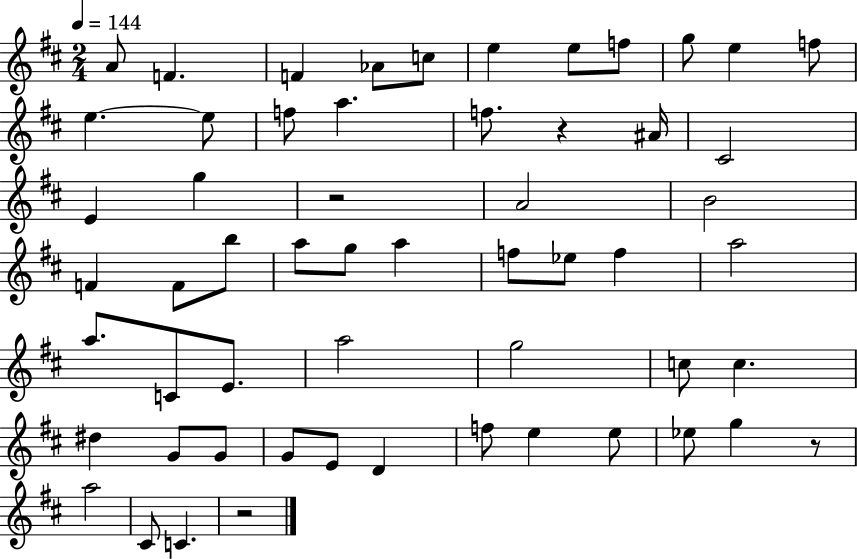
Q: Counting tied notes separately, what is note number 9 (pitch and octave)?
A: G5